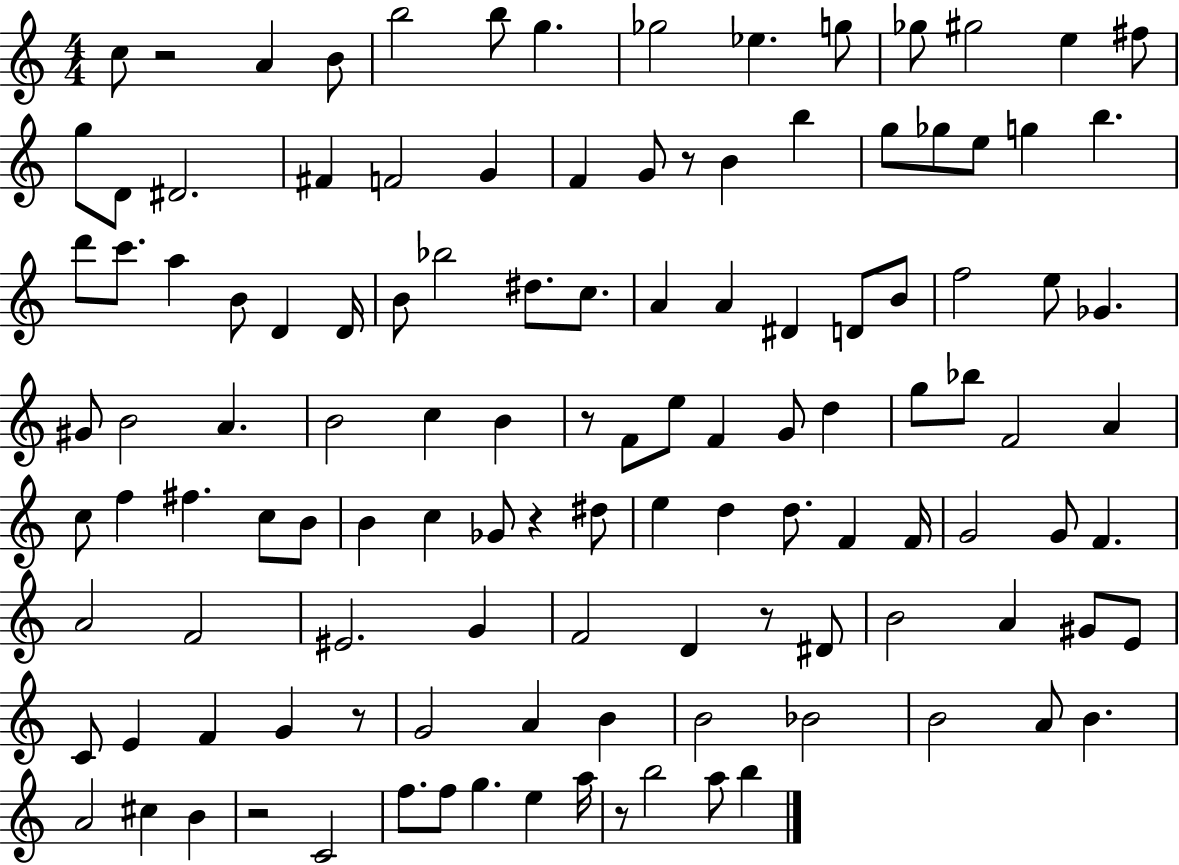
{
  \clef treble
  \numericTimeSignature
  \time 4/4
  \key c \major
  c''8 r2 a'4 b'8 | b''2 b''8 g''4. | ges''2 ees''4. g''8 | ges''8 gis''2 e''4 fis''8 | \break g''8 d'8 dis'2. | fis'4 f'2 g'4 | f'4 g'8 r8 b'4 b''4 | g''8 ges''8 e''8 g''4 b''4. | \break d'''8 c'''8. a''4 b'8 d'4 d'16 | b'8 bes''2 dis''8. c''8. | a'4 a'4 dis'4 d'8 b'8 | f''2 e''8 ges'4. | \break gis'8 b'2 a'4. | b'2 c''4 b'4 | r8 f'8 e''8 f'4 g'8 d''4 | g''8 bes''8 f'2 a'4 | \break c''8 f''4 fis''4. c''8 b'8 | b'4 c''4 ges'8 r4 dis''8 | e''4 d''4 d''8. f'4 f'16 | g'2 g'8 f'4. | \break a'2 f'2 | eis'2. g'4 | f'2 d'4 r8 dis'8 | b'2 a'4 gis'8 e'8 | \break c'8 e'4 f'4 g'4 r8 | g'2 a'4 b'4 | b'2 bes'2 | b'2 a'8 b'4. | \break a'2 cis''4 b'4 | r2 c'2 | f''8. f''8 g''4. e''4 a''16 | r8 b''2 a''8 b''4 | \break \bar "|."
}